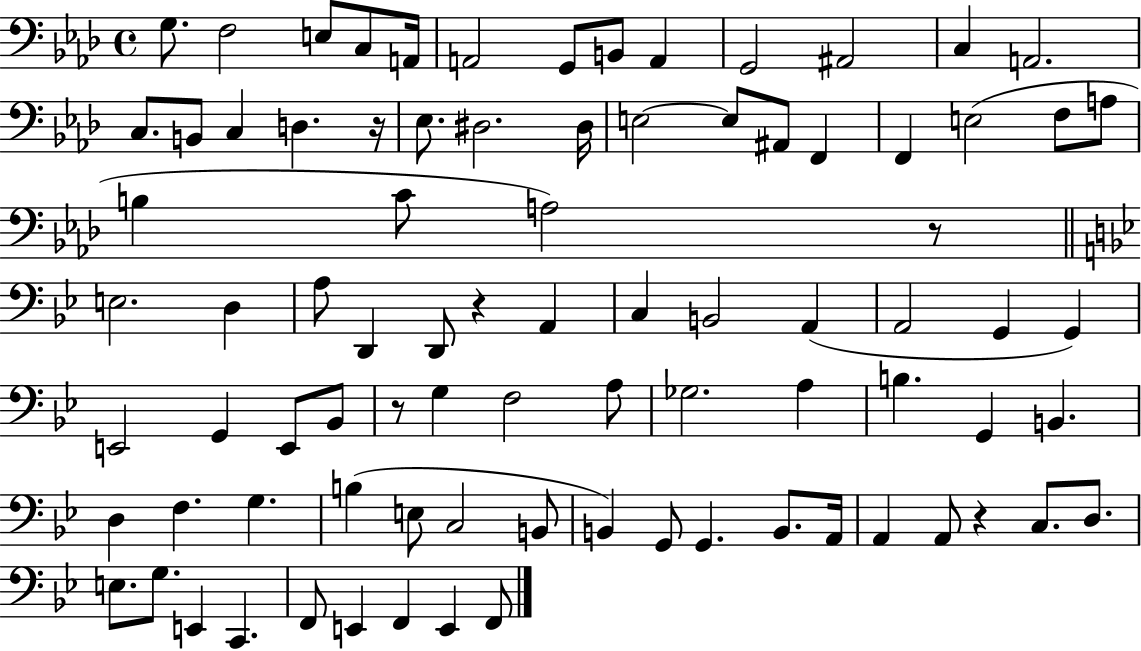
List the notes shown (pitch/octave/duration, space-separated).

G3/e. F3/h E3/e C3/e A2/s A2/h G2/e B2/e A2/q G2/h A#2/h C3/q A2/h. C3/e. B2/e C3/q D3/q. R/s Eb3/e. D#3/h. D#3/s E3/h E3/e A#2/e F2/q F2/q E3/h F3/e A3/e B3/q C4/e A3/h R/e E3/h. D3/q A3/e D2/q D2/e R/q A2/q C3/q B2/h A2/q A2/h G2/q G2/q E2/h G2/q E2/e Bb2/e R/e G3/q F3/h A3/e Gb3/h. A3/q B3/q. G2/q B2/q. D3/q F3/q. G3/q. B3/q E3/e C3/h B2/e B2/q G2/e G2/q. B2/e. A2/s A2/q A2/e R/q C3/e. D3/e. E3/e. G3/e. E2/q C2/q. F2/e E2/q F2/q E2/q F2/e